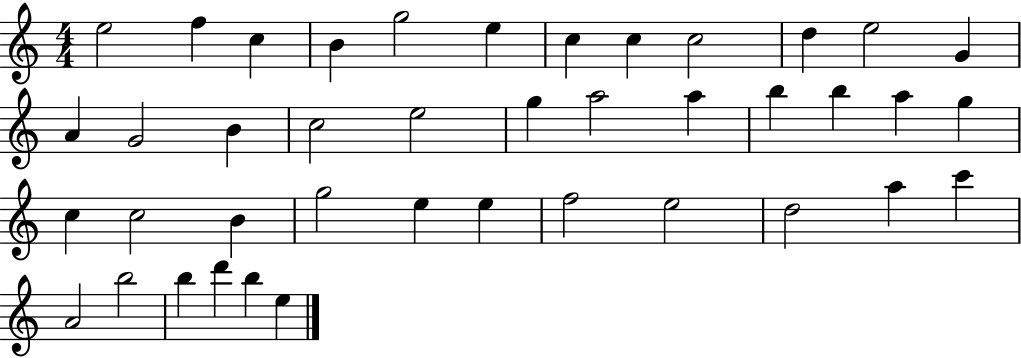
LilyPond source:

{
  \clef treble
  \numericTimeSignature
  \time 4/4
  \key c \major
  e''2 f''4 c''4 | b'4 g''2 e''4 | c''4 c''4 c''2 | d''4 e''2 g'4 | \break a'4 g'2 b'4 | c''2 e''2 | g''4 a''2 a''4 | b''4 b''4 a''4 g''4 | \break c''4 c''2 b'4 | g''2 e''4 e''4 | f''2 e''2 | d''2 a''4 c'''4 | \break a'2 b''2 | b''4 d'''4 b''4 e''4 | \bar "|."
}